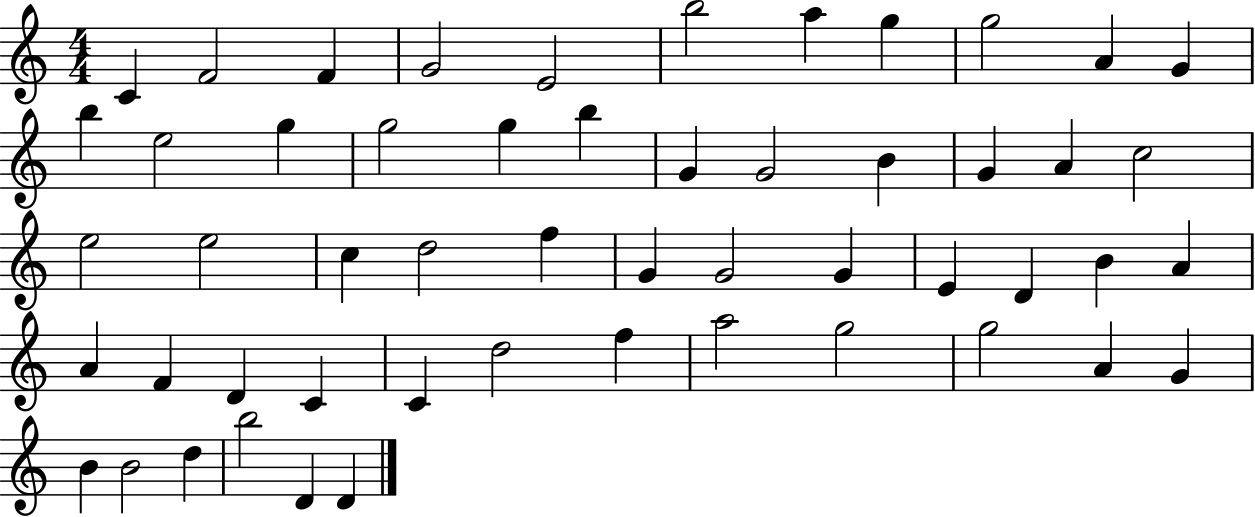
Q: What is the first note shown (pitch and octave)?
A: C4